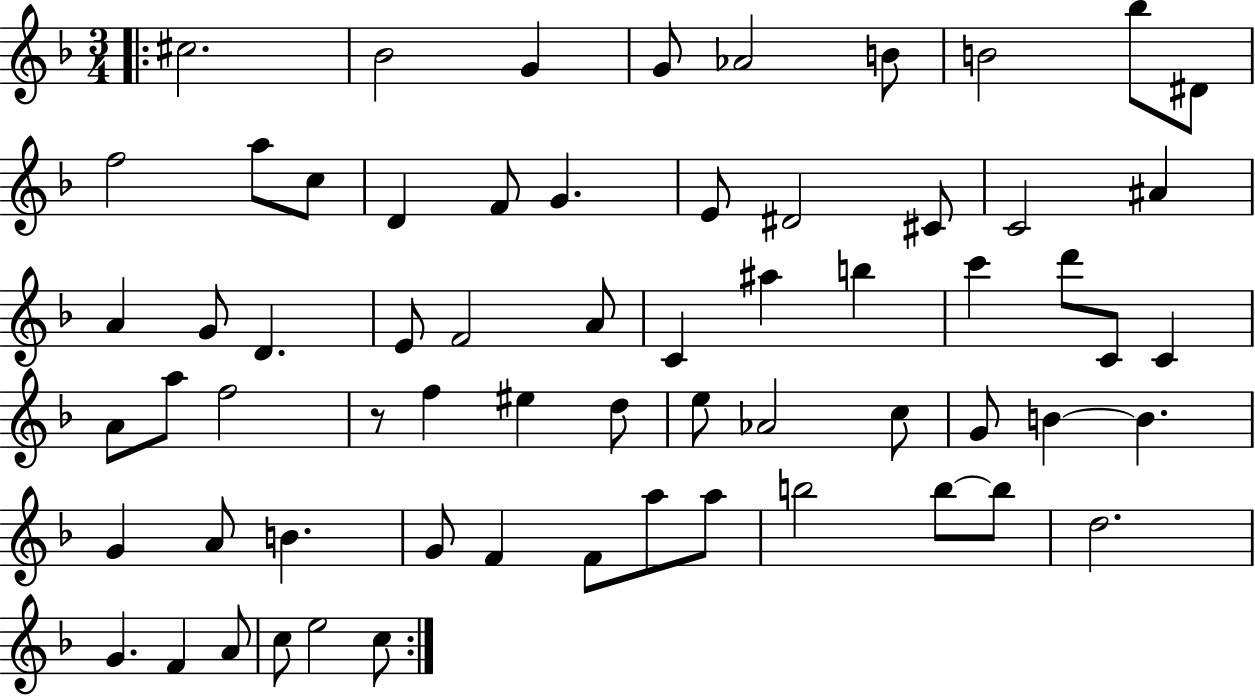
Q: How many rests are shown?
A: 1